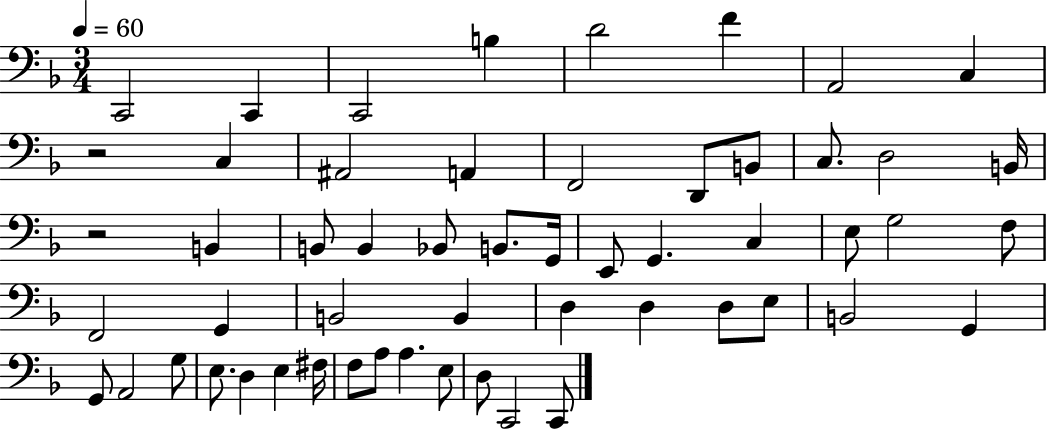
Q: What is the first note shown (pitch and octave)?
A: C2